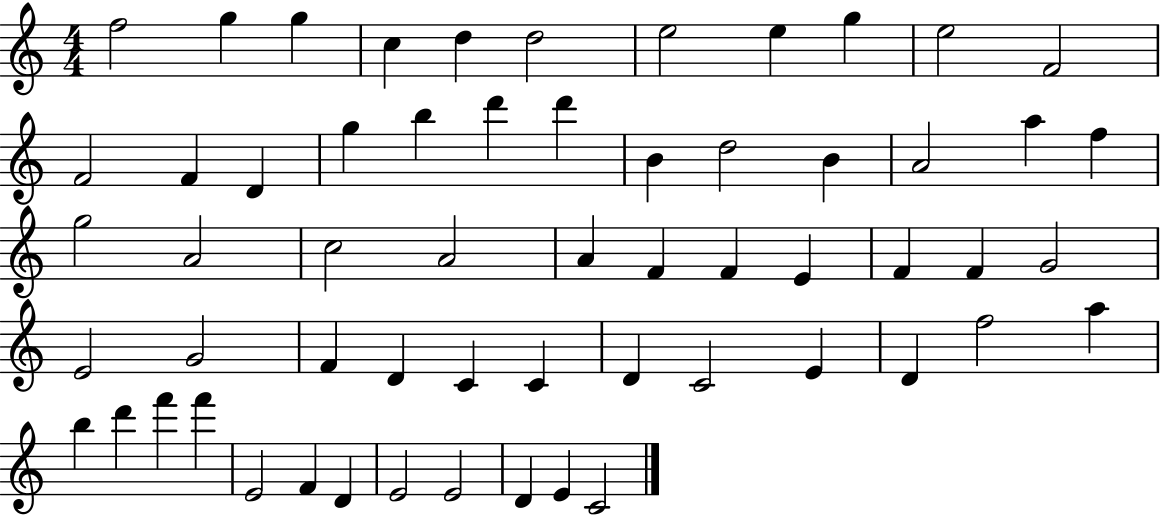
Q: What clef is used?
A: treble